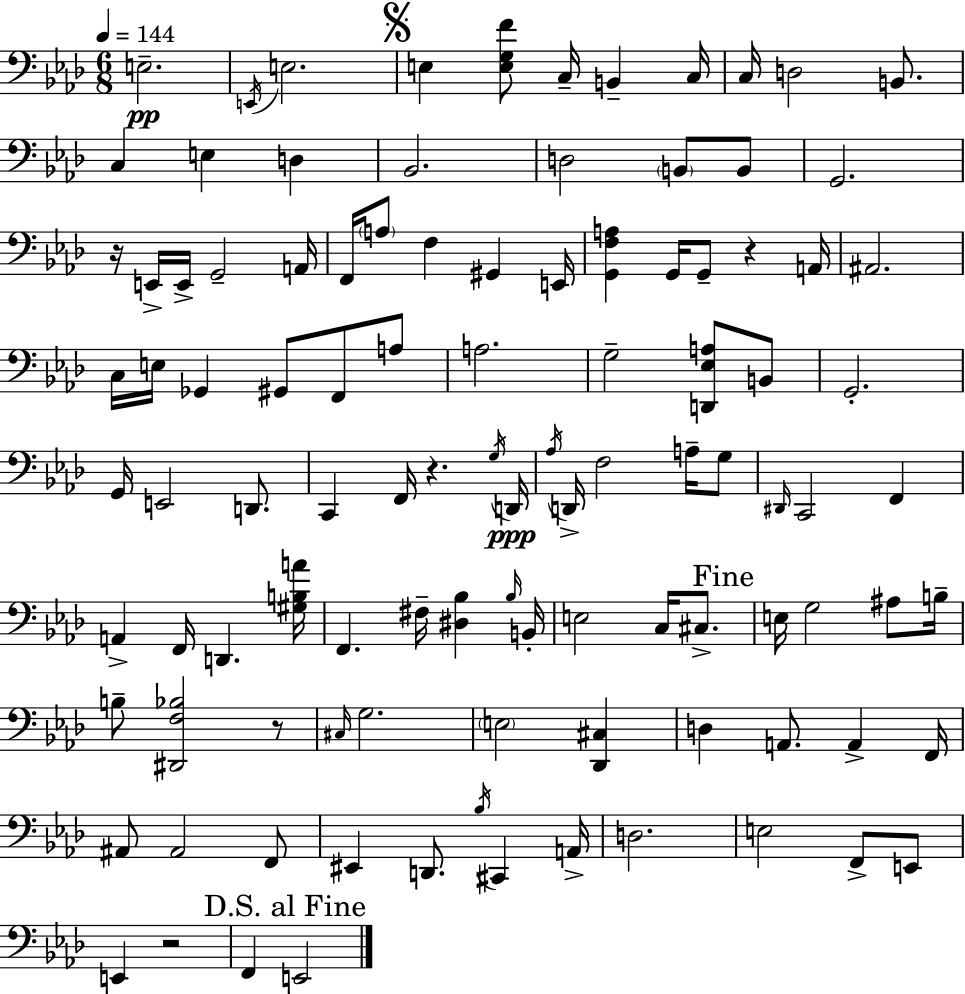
X:1
T:
M:6/8
L:1/8
Q:1/4=144
K:Ab clef=bass
!pp!!tenuto!=E,6 | {/=E,,/2} =E,6 !segno!| =E,2 [=E,G,F] !tenuto!C,/2 !tenuto!=B,,2 C,/2 | C,/2 =D,4 =B,,3/2 |
C,2 =E,2 =D,2 | B,,6 | =D,4 =B,, =B,, | G,,6 |
z/2 !accent!=E,,/2 !accent!=E,,/2 !tenuto!G,,4 =A,,/2 | F,,/2 =A, F,2 ^G,,2 =E,,/2 | [G,,F,=A,]2 G,,/2 !tenuto!G,, z2 =A,,/2 | ^A,,6 |
C,/2 =E,/2 _G,,2 ^G,, F,, =A, | =A,6 | !tenuto!G,4 [=D,,E,=A,] =B,, | .G,,6 |
G,,/2 =E,,4 =D,,3/2 | C,,2 F,,/2 z3 {/G,/2} !ppp!=D,,/2 | {/A,/2} !accent!=D,,/2 F,4 !tenuto!=A,/2 G, | {^D,,/2} C,,4 F,,2 |
!accent!=A,,2 F,,/2 =D,,3 [^G,=B,=A]/2 | F,,3 !tenuto!^F,/2 [^D,B,]2 {B,/2} .=B,,/2 | =E,4 C,/2 !accent!^C,3/2 "^Fine"| =E,/2 G,4 ^A, !tenuto!=B,/2 |
!tenuto!=B, [^D,,F,_B,]4 z | {^C,/2} G,6 | =E,4 [D,,^C,]2 | =D,2 =A,,3/2 !accent!=A,,2 F,,/2 |
^A,, ^A,,4 F,, | ^E,,2 =D,,3/2 {/B,/2} ^C,,2 !accent!=A,,/2 | =D,6 | =E,4 !accent!F,, =E,, |
=E,,2 z4 | F,,2 =E,,4 "^D.S. al Fine"|]